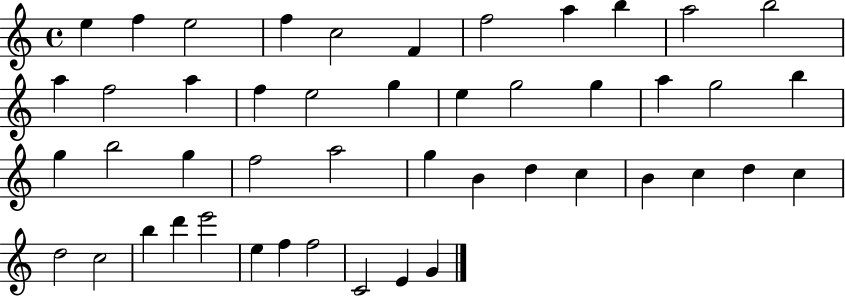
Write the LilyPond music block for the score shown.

{
  \clef treble
  \time 4/4
  \defaultTimeSignature
  \key c \major
  e''4 f''4 e''2 | f''4 c''2 f'4 | f''2 a''4 b''4 | a''2 b''2 | \break a''4 f''2 a''4 | f''4 e''2 g''4 | e''4 g''2 g''4 | a''4 g''2 b''4 | \break g''4 b''2 g''4 | f''2 a''2 | g''4 b'4 d''4 c''4 | b'4 c''4 d''4 c''4 | \break d''2 c''2 | b''4 d'''4 e'''2 | e''4 f''4 f''2 | c'2 e'4 g'4 | \break \bar "|."
}